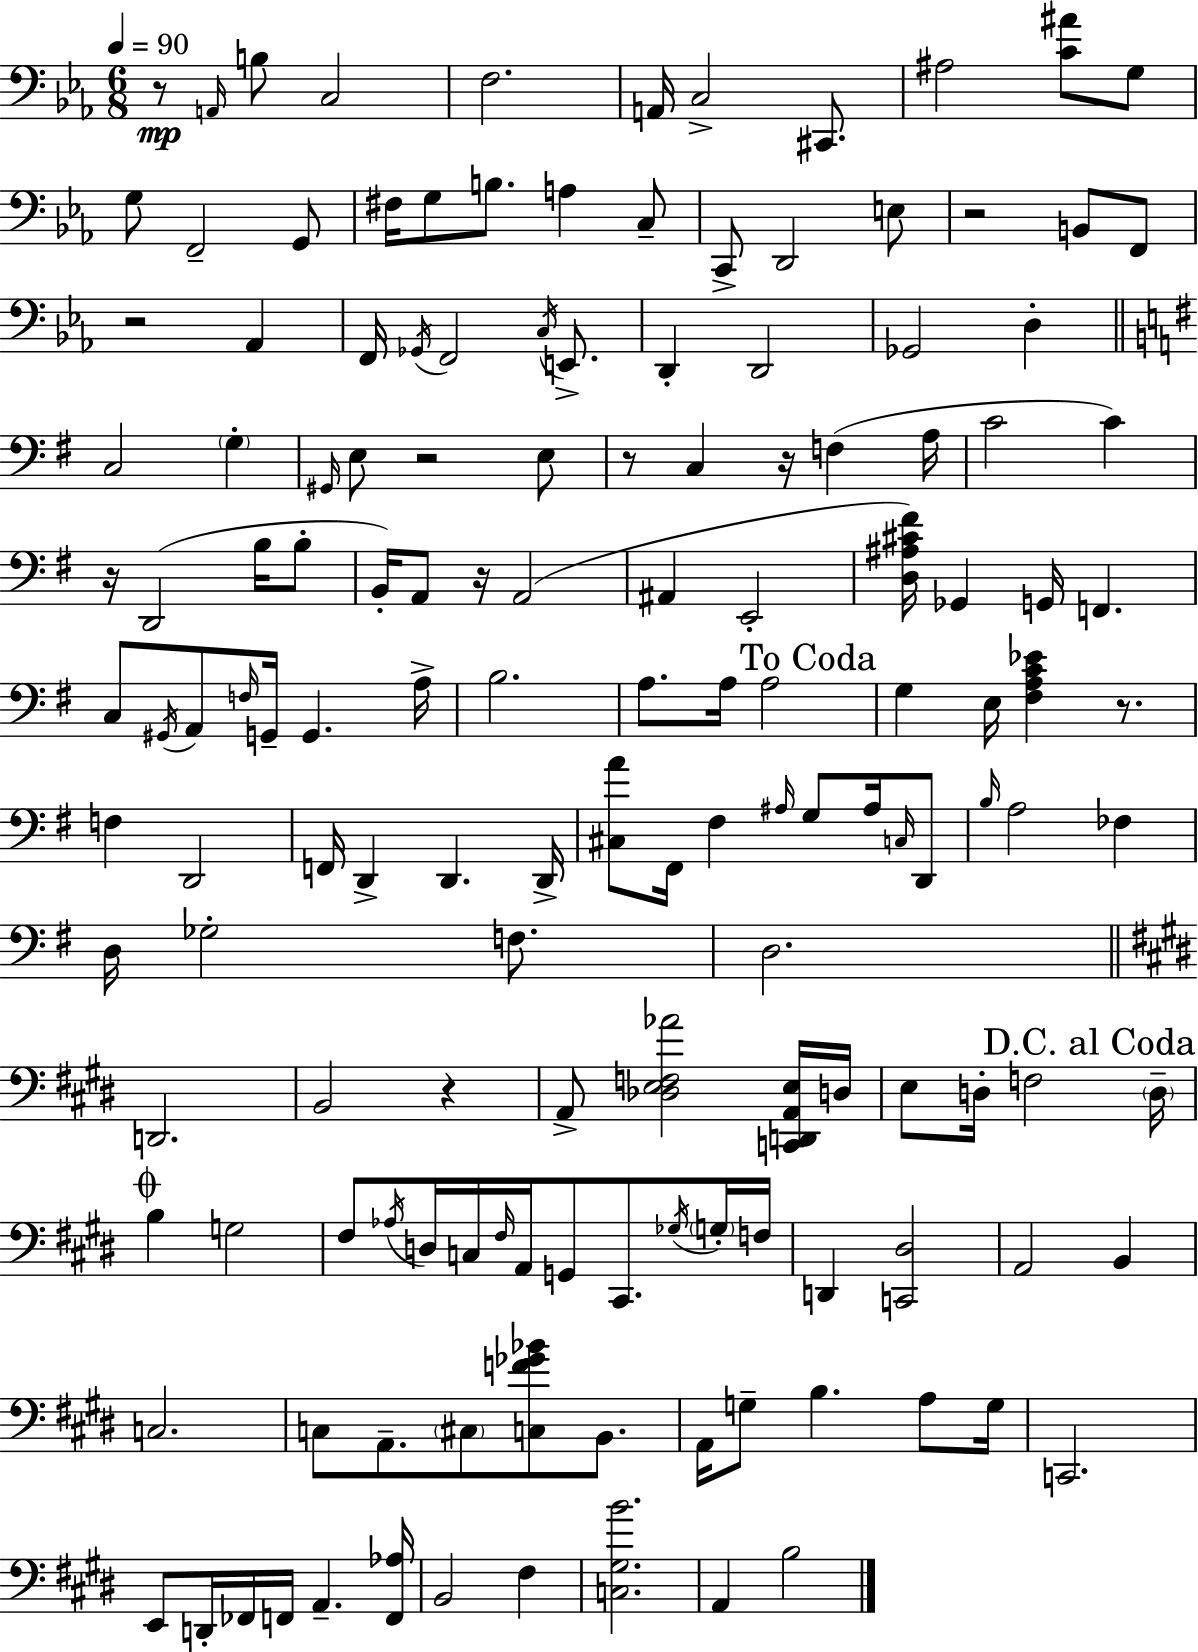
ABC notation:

X:1
T:
M:6/8
L:1/8
Q:1/4=90
K:Eb clef=bass
!mp!z {=A,,/2} =B, C,4 | F,6 | =A,,/2 !accent!C,4 ^C,,3/2 | ^A,4 [C^A] G, |
G, !tenuto!F,,4 G,, | ^F,/2 G, =B,3/2 =A,2 !tenuto!C, | !accent!C,, D,,4 =E, | z4 =B,, F,, |
z4 A,,2 | F,,/2 {/_G,,/2} F,,4 {/C,/2} !accent!=E,,3/2 | .D,,2 D,,4 | _G,,4 .D,2 ||
K:G clef=bass
C,4 .G,2 | {^G,,/2} E, z4 E, | z C,2 z/2 (=F,2 A,/2 | C4 C2) |
z/2 (D,,4 B,/2 .B, | .B,,/2) A,, z/2 (A,,4 | ^A,,2 .E,,4 | [D,^A,^CF]/2) _G,,2 =G,,/2 =F,,3 |
C, {/^G,,/2} A,, {=F,/2} !tenuto!=G,,/2 =G,,3 !accent!A,/2 | B,6 | A,3/2 A,/2 A,4 "^To Coda"| G,2 E,/2 [F,A,C_E]2 z3/2 |
=F,2 D,,4 | =F,,/2 !accent!D,,2 D,,3 !accent!D,,/2 | [^C,A] F,,/2 F,2 {^A,/2} G, ^A,/2 {=C,/2} D,, | {B,/2} A,4 _F,2 |
D,/2 ._G,4 =F,3/2 | D,6 ||
K:E clef=bass
=D,,6 | B,,4 z2 | !accent!A,, [_D,E,=F,_A]4 [=C,,=D,,=A,,E,]/2 =D,/2 | E, .=D,/2 =F,4 !tenuto!=D,/2 "^D.C. al Coda"|
!coda!B,2 =G,4 | F, {/_A,/2} =D,/2 =C,/2 {F,/2} =A,,/2 =G,, ^C,,3/2 {/_G,/2} .=G,/2 =F,/2 | =D,,2 [=C,,^D,]4 | A,,4 B,,2 |
=C,6 | =C, !tenuto!A,,3/2 ^C, [=C,=F_G_B] =B,,3/2 | A,,/2 !tenuto!=G, B,3 A, =G,/2 | =C,,6 |
E,, .=D,,/2 _F,,/2 =F,,/2 !tenuto!A,,3 [=F,,_A,]/2 | B,,4 F,2 | [=C,G,B]6 | A,,2 B,4 |]